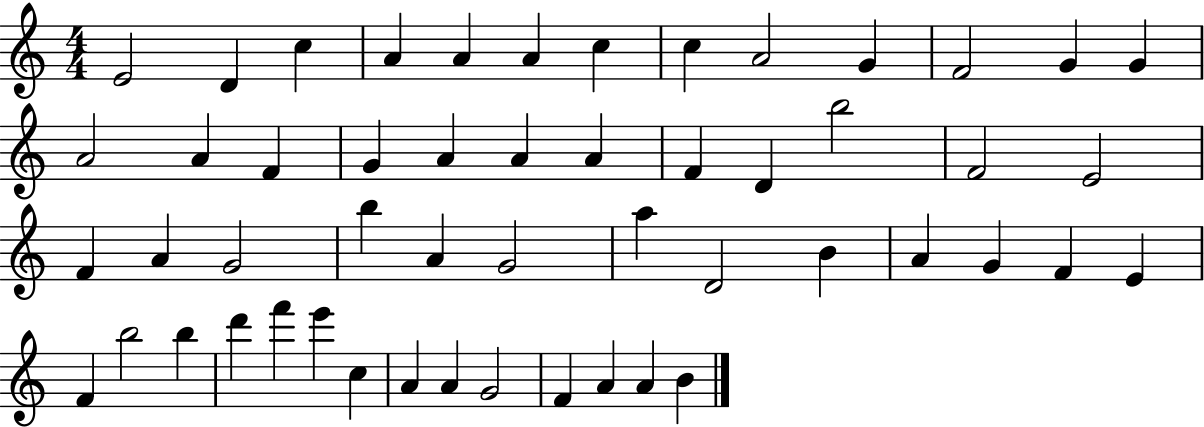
X:1
T:
M:4/4
L:1/8
K:C
E4 D2 c2 | A2 A2 A2 c2 | c2 A4 G2 | F4 G2 G2 |
A4 A2 F2 | G2 A2 A2 A2 | F2 D2 b4 | F4 E4 |
F2 A2 G4 | b2 A2 G4 | a2 D4 B2 | A2 G2 F2 E2 |
F2 b4 b2 | d'2 f'2 e'2 c2 | A2 A2 G4 | F2 A2 A2 B2 |]